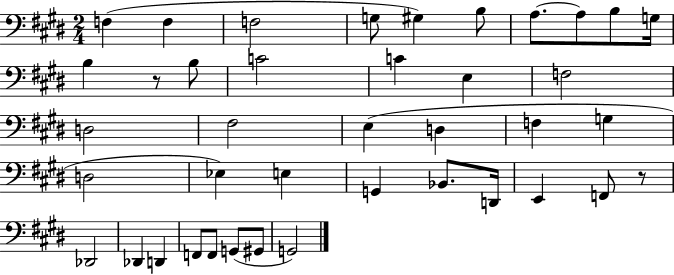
F3/q F3/q F3/h G3/e G#3/q B3/e A3/e. A3/e B3/e G3/s B3/q R/e B3/e C4/h C4/q E3/q F3/h D3/h F#3/h E3/q D3/q F3/q G3/q D3/h Eb3/q E3/q G2/q Bb2/e. D2/s E2/q F2/e R/e Db2/h Db2/q D2/q F2/e F2/e G2/e G#2/e G2/h